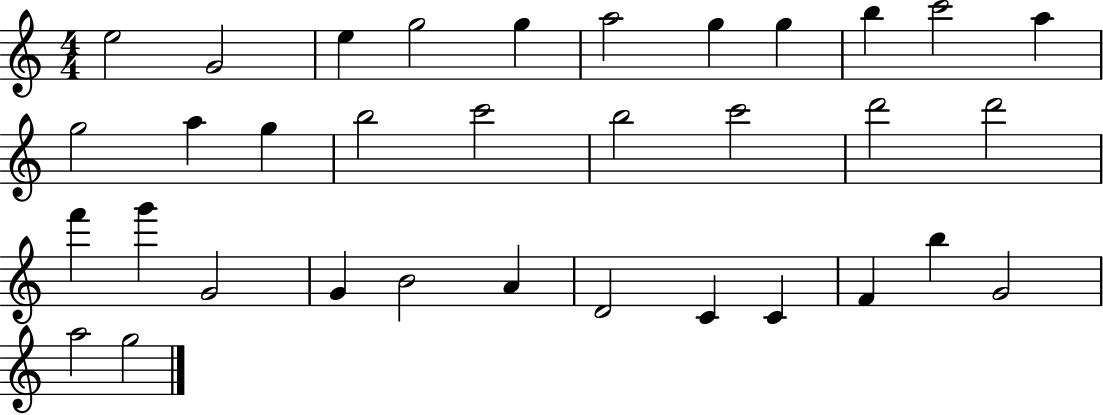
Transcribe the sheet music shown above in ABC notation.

X:1
T:
M:4/4
L:1/8
K:C
e4 G4 | e2 g4 g2 | a4 g2 g2 | b2 c'4 a2 |
g4 a2 g2 | b4 c'4 | b4 c'4 | d'4 d'4 |
f'2 g'2 G4 | G2 B4 A2 | D4 C2 C2 | F2 b2 G4 |
a4 g4 |]